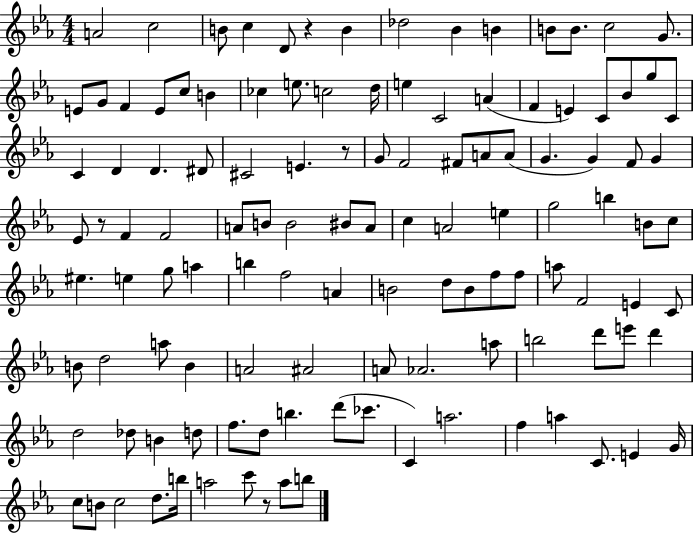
A4/h C5/h B4/e C5/q D4/e R/q B4/q Db5/h Bb4/q B4/q B4/e B4/e. C5/h G4/e. E4/e G4/e F4/q E4/e C5/e B4/q Cb5/q E5/e. C5/h D5/s E5/q C4/h A4/q F4/q E4/q C4/e Bb4/e G5/e C4/e C4/q D4/q D4/q. D#4/e C#4/h E4/q. R/e G4/e F4/h F#4/e A4/e A4/e G4/q. G4/q F4/e G4/q Eb4/e R/e F4/q F4/h A4/e B4/e B4/h B#4/e A4/e C5/q A4/h E5/q G5/h B5/q B4/e C5/e E#5/q. E5/q G5/e A5/q B5/q F5/h A4/q B4/h D5/e B4/e F5/e F5/e A5/e F4/h E4/q C4/e B4/e D5/h A5/e B4/q A4/h A#4/h A4/e Ab4/h. A5/e B5/h D6/e E6/e D6/q D5/h Db5/e B4/q D5/e F5/e. D5/e B5/q. D6/e Cb6/e. C4/q A5/h. F5/q A5/q C4/e. E4/q G4/s C5/e B4/e C5/h D5/e. B5/s A5/h C6/e R/e A5/e B5/e